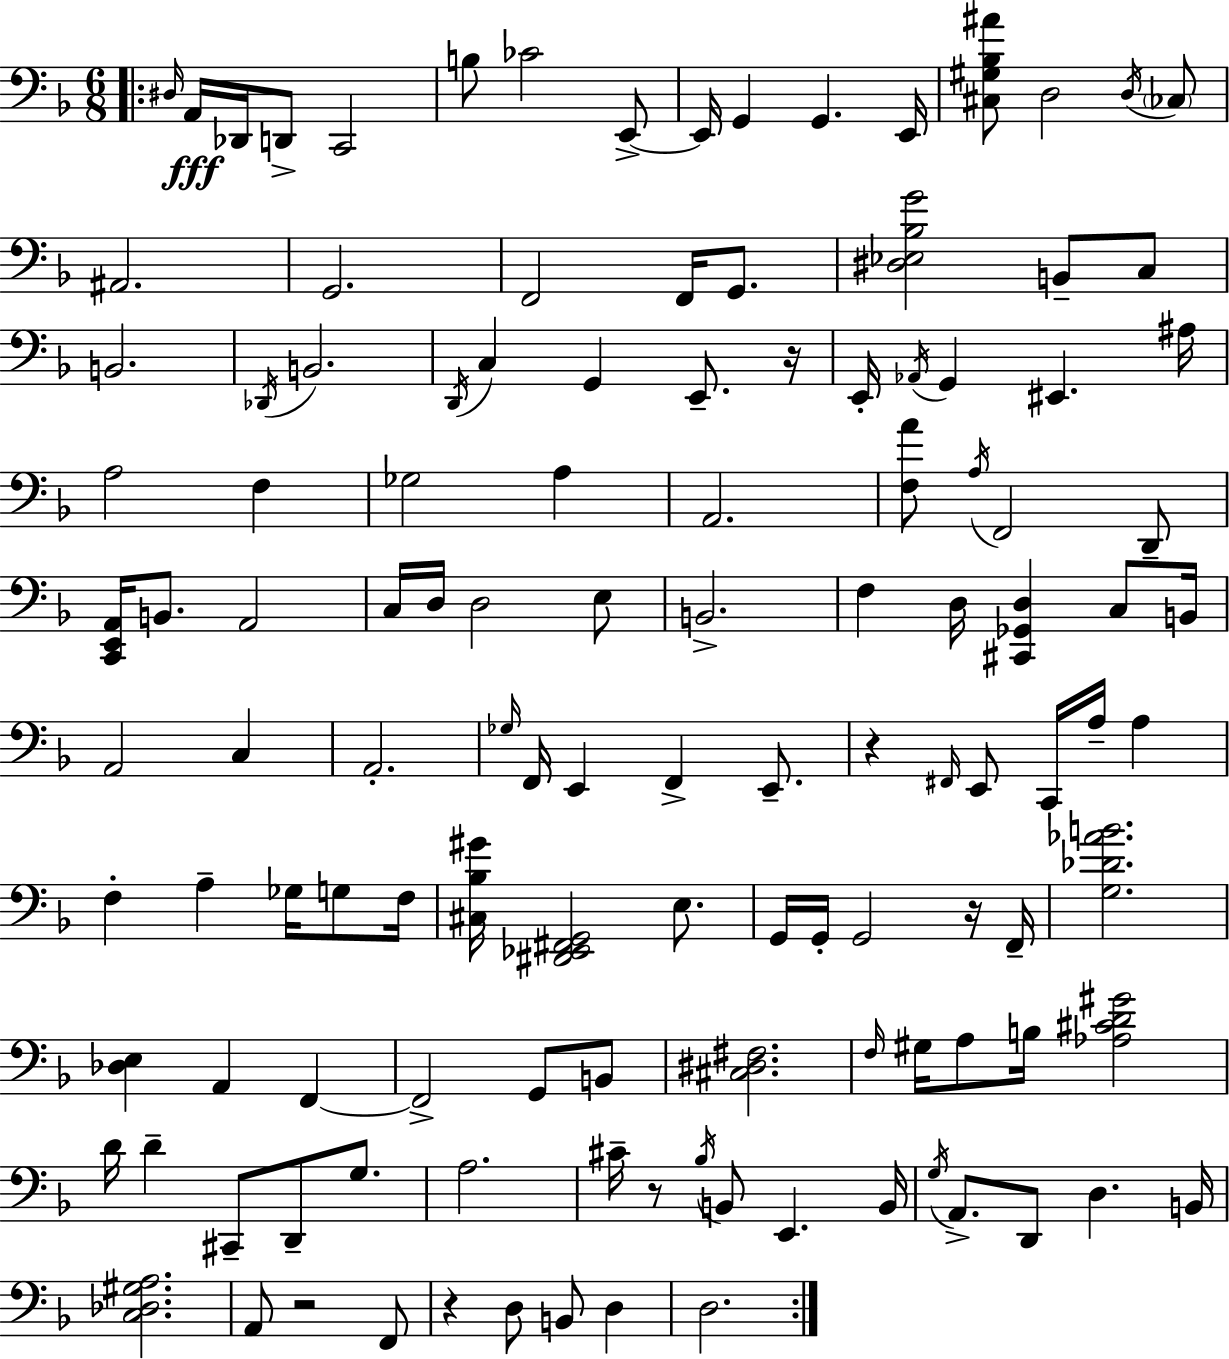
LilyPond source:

{
  \clef bass
  \numericTimeSignature
  \time 6/8
  \key d \minor
  \repeat volta 2 { \bar ".|:" \grace { dis16 }\fff a,16 des,16 d,8-> c,2 | b8 ces'2 e,8->~ | e,16 g,4 g,4. e,16 | <cis gis bes ais'>8 d2 \acciaccatura { d16 } \parenthesize ces8 | \break ais,2. | g,2. | f,2 f,16 g,8. | <dis ees bes g'>2 b,8-- c8 | \break b,2. | \acciaccatura { des,16 } b,2. | \acciaccatura { d,16 } c4 g,4 e,8.-- r16 | e,16-. \acciaccatura { aes,16 } g,4 eis,4. ais16 | \break a2 f4 | ges2 a4 | a,2. | <f a'>8 \acciaccatura { a16 } f,2 d,8-- | \break <c, e, a,>16 b,8. a,2 | c16 d16 d2 e8 | b,2.-> | f4 d16 <cis, ges, d>4 c8 b,16 | \break a,2 c4 | a,2.-. | \grace { ges16 } f,16 e,4 f,4-> e,8.-- | r4 \grace { fis,16 } e,8 c,16 a16-- a4 | \break f4-. a4-- ges16 g8 f16 | <cis bes gis'>16 <dis, ees, fis, g,>2 e8. | g,16 g,16-. g,2 r16 f,16-- | <g des' aes' b'>2. | \break <des e>4 a,4 f,4~ | f,2-> g,8 b,8 | <cis dis fis>2. | \grace { f16 } gis16 a8 b16 <aes cis' d' gis'>2 | \break d'16 d'4-- cis,8-- d,8-- g8. | a2. | cis'16-- r8 \acciaccatura { bes16 } b,8 e,4. b,16 | \acciaccatura { g16 } a,8.-> d,8 d4. b,16 | \break <c des gis a>2. | a,8 r2 f,8 | r4 d8 b,8 d4 | d2. | \break }
}